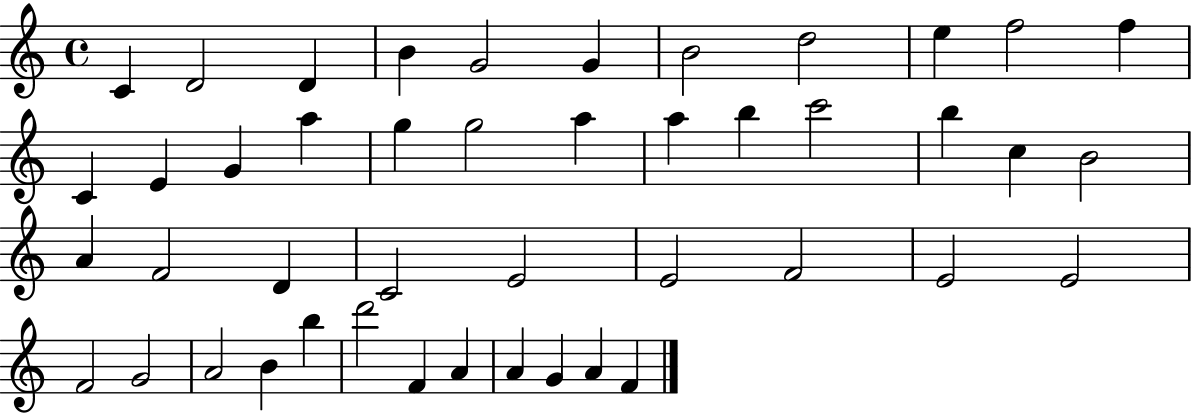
X:1
T:
M:C
L:1/8
K:C
C2 D4 D2 | B2 G4 G2 | B4 d4 | e2 f4 f2 |
C2 E2 G2 a2 | g2 g4 a2 | a2 b2 c'4 | b2 c2 B4 |
A2 F4 D2 | C4 E4 | E4 F4 | E4 E4 |
F4 G4 | A4 B2 b2 | d'4 F2 A2 | A2 G2 A2 F2 |]